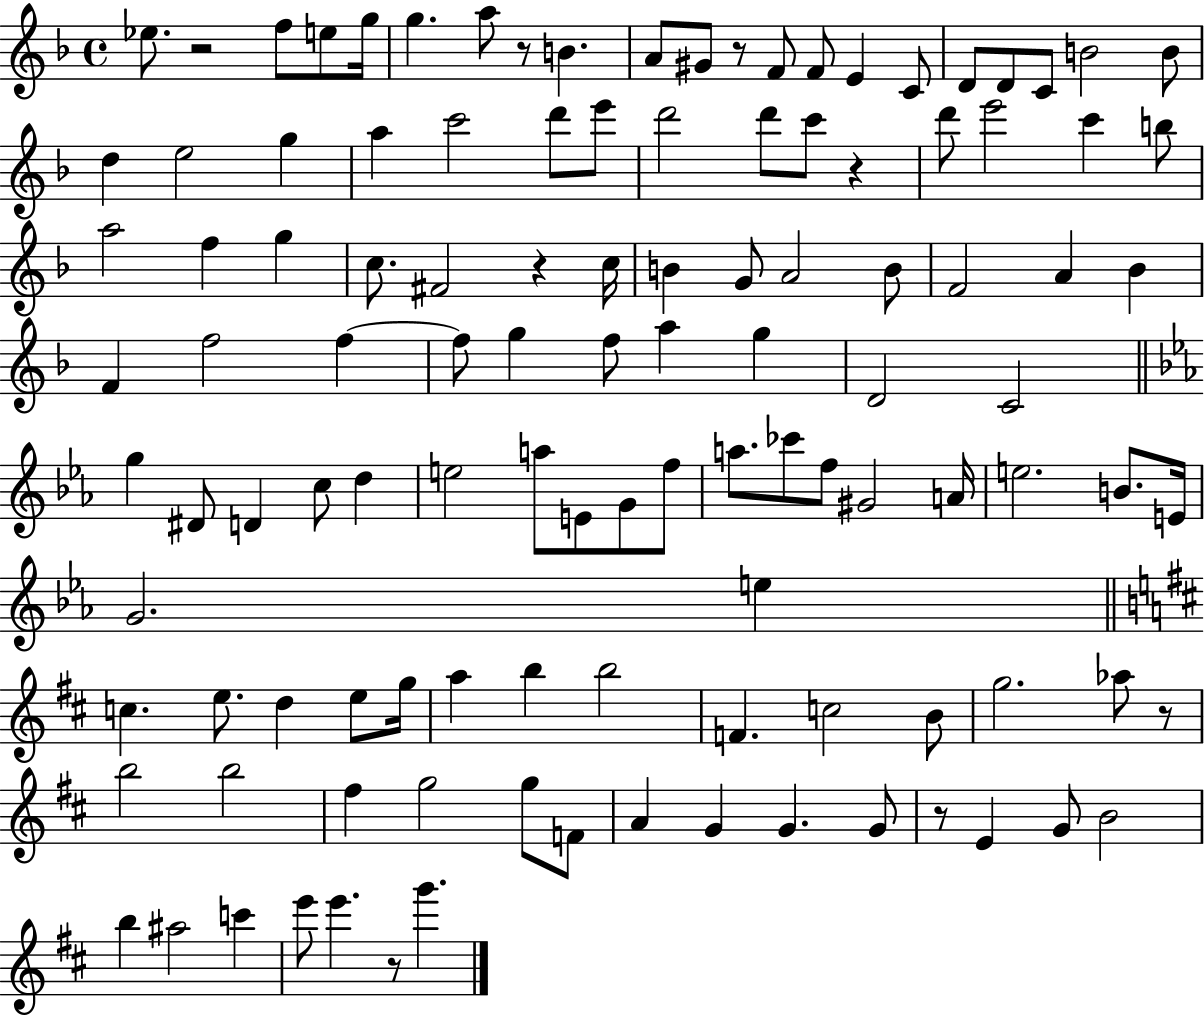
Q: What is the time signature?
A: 4/4